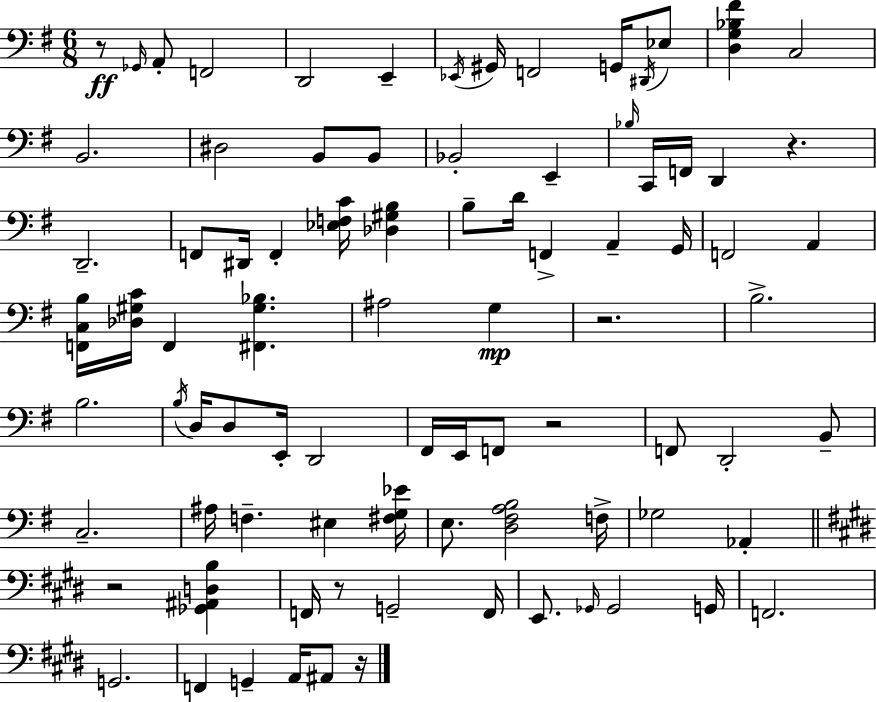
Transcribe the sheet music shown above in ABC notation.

X:1
T:
M:6/8
L:1/8
K:G clef=bass
!ff!z {_G,,/2} .A,, =F,,4 | D,,4 !tenuto!E,,2 | {/_E,,/2} ^G,,/2 =F,,4 =G,,/2 {/^D,,/2} _E, | [D,G,_B,F]2 C,4 |
B,,6 | ^D,4 B,, B,, | ._B,,4 !tenuto!E,,2 | {_B,/2} C,,/2 =F,,/2 D,,2 z3 |
!tenuto!D,,6 | =F,, ^D,,/2 .=F,,2 [_E,=F,C]/2 [_D,^G,B,]2 | !tenuto!B, D/2 !accent!=F,,2 !tenuto!A,,2 G,,/2 | =F,,4 A,,2 |
[=F,,C,B,]/2 [_D,^G,C]/2 =F,,2 [^F,,^G,_B,]3 | ^A,4 !mp!G,2 | z6 | !accent!B,6 |
B,6 | {/B,/2} D,/2 D, .E,,/2 D,,4 | F,,/2 E,,/2 =F,, z4 | =F,, .D,,4 !tenuto!B,, |
!tenuto!C,6 | ^A,/2 !tenuto!=F,3 ^E,2 [^F,G,_E]/2 | E,3/2 [D,F,A,B,]4 !accent!=F,/2 | _G,4 ._A,,2 ||
K:E clef=bass
z4 [_G,,^A,,=D,B,]2 | =F,,/2 z !tenuto!=G,,4 =F,,/2 | E,,3/2 {_G,,/2} _G,,4 =G,,/2 | =F,,6 |
=G,,6 | =F,,2 !tenuto!=G,,2 A,,/2 ^A,, z/2 |]